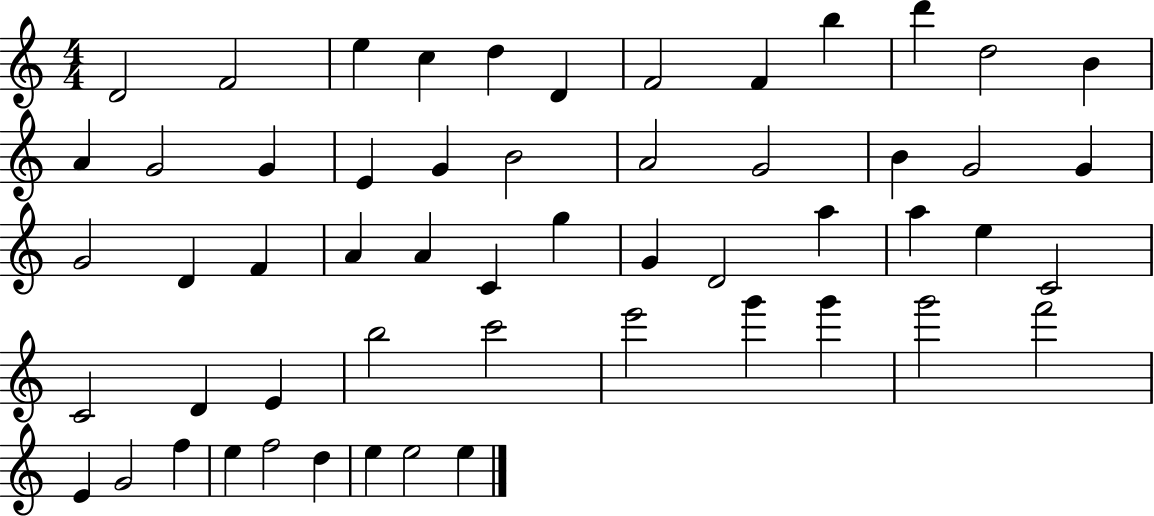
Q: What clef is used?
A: treble